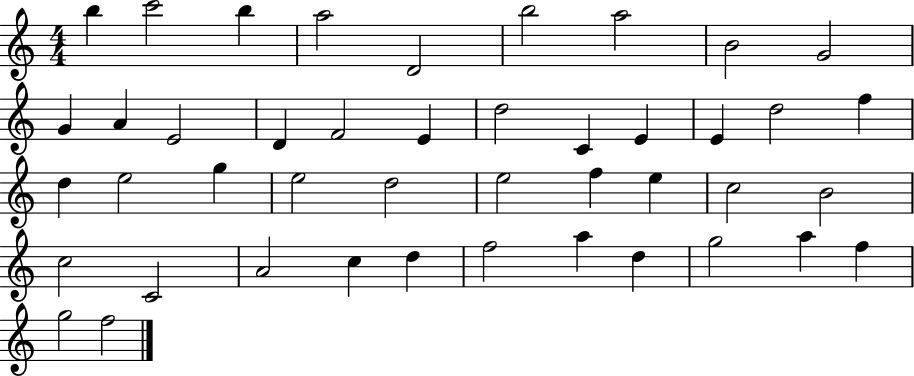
{
  \clef treble
  \numericTimeSignature
  \time 4/4
  \key c \major
  b''4 c'''2 b''4 | a''2 d'2 | b''2 a''2 | b'2 g'2 | \break g'4 a'4 e'2 | d'4 f'2 e'4 | d''2 c'4 e'4 | e'4 d''2 f''4 | \break d''4 e''2 g''4 | e''2 d''2 | e''2 f''4 e''4 | c''2 b'2 | \break c''2 c'2 | a'2 c''4 d''4 | f''2 a''4 d''4 | g''2 a''4 f''4 | \break g''2 f''2 | \bar "|."
}